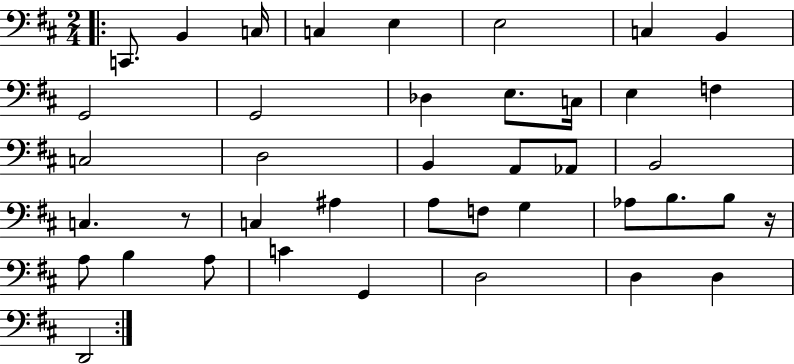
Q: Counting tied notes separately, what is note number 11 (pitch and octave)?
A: Db3